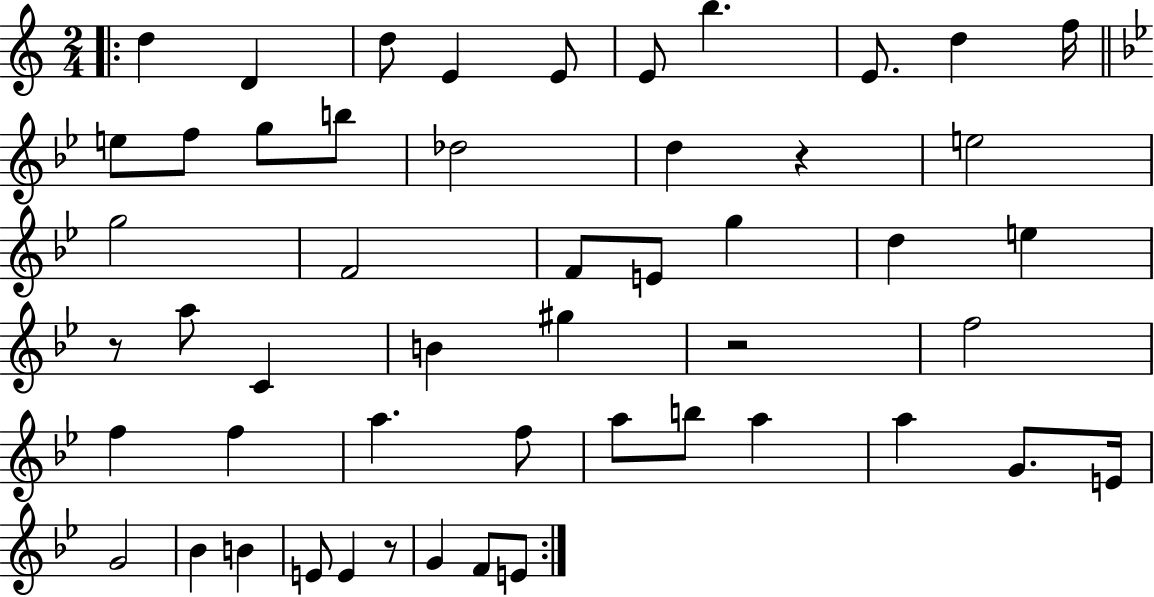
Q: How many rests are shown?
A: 4